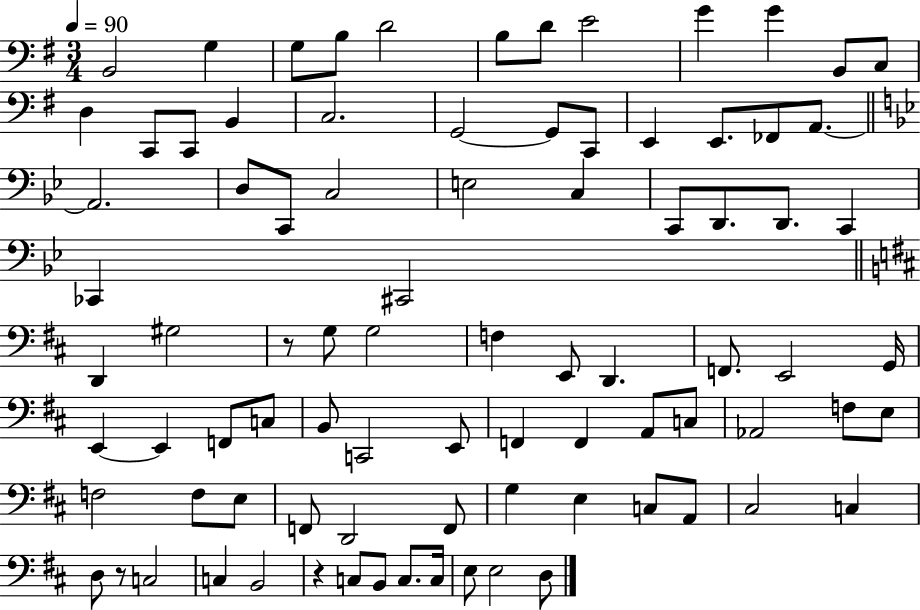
B2/h G3/q G3/e B3/e D4/h B3/e D4/e E4/h G4/q G4/q B2/e C3/e D3/q C2/e C2/e B2/q C3/h. G2/h G2/e C2/e E2/q E2/e. Fb2/e A2/e. A2/h. D3/e C2/e C3/h E3/h C3/q C2/e D2/e. D2/e. C2/q Cb2/q C#2/h D2/q G#3/h R/e G3/e G3/h F3/q E2/e D2/q. F2/e. E2/h G2/s E2/q E2/q F2/e C3/e B2/e C2/h E2/e F2/q F2/q A2/e C3/e Ab2/h F3/e E3/e F3/h F3/e E3/e F2/e D2/h F2/e G3/q E3/q C3/e A2/e C#3/h C3/q D3/e R/e C3/h C3/q B2/h R/q C3/e B2/e C3/e. C3/s E3/e E3/h D3/e